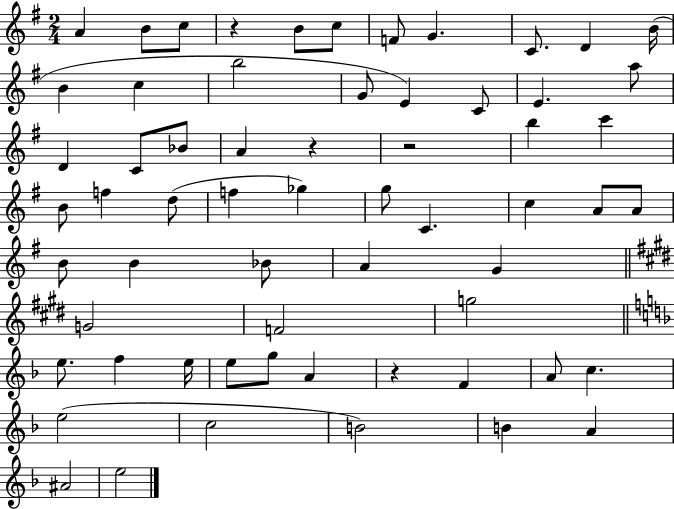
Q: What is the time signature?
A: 2/4